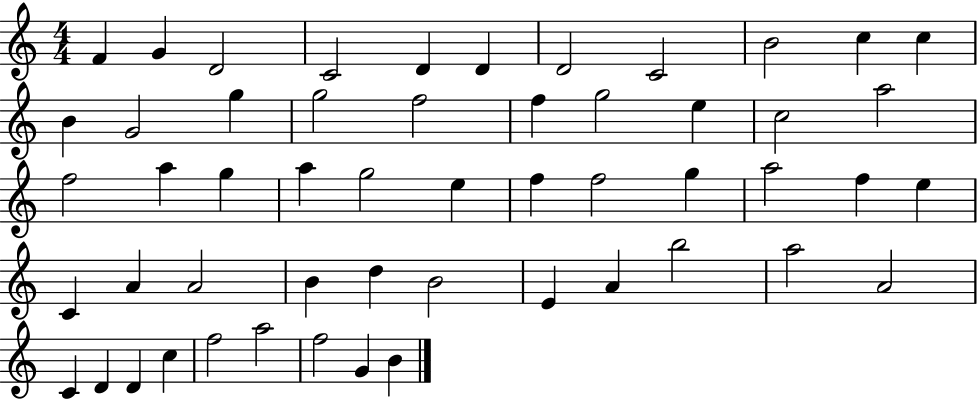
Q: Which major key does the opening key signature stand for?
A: C major